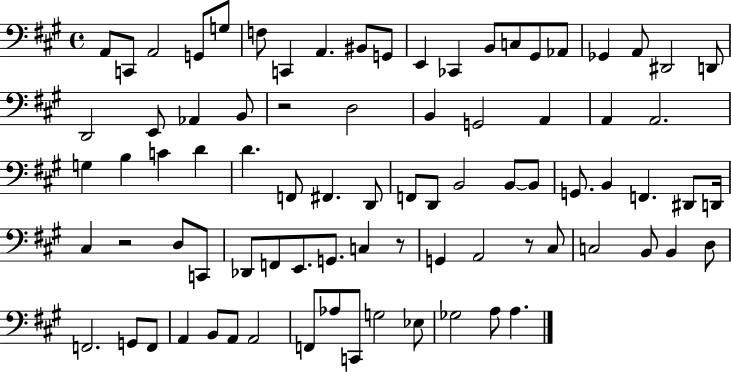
A2/e C2/e A2/h G2/e G3/e F3/e C2/q A2/q. B#2/e G2/e E2/q Cb2/q B2/e C3/e G#2/e Ab2/e Gb2/q A2/e D#2/h D2/e D2/h E2/e Ab2/q B2/e R/h D3/h B2/q G2/h A2/q A2/q A2/h. G3/q B3/q C4/q D4/q D4/q. F2/e F#2/q. D2/e F2/e D2/e B2/h B2/e B2/e G2/e. B2/q F2/q. D#2/e D2/s C#3/q R/h D3/e C2/e Db2/e F2/e E2/e. G2/e. C3/q R/e G2/q A2/h R/e C#3/e C3/h B2/e B2/q D3/e F2/h. G2/e F2/e A2/q B2/e A2/e A2/h F2/e Ab3/e C2/e G3/h Eb3/e Gb3/h A3/e A3/q.